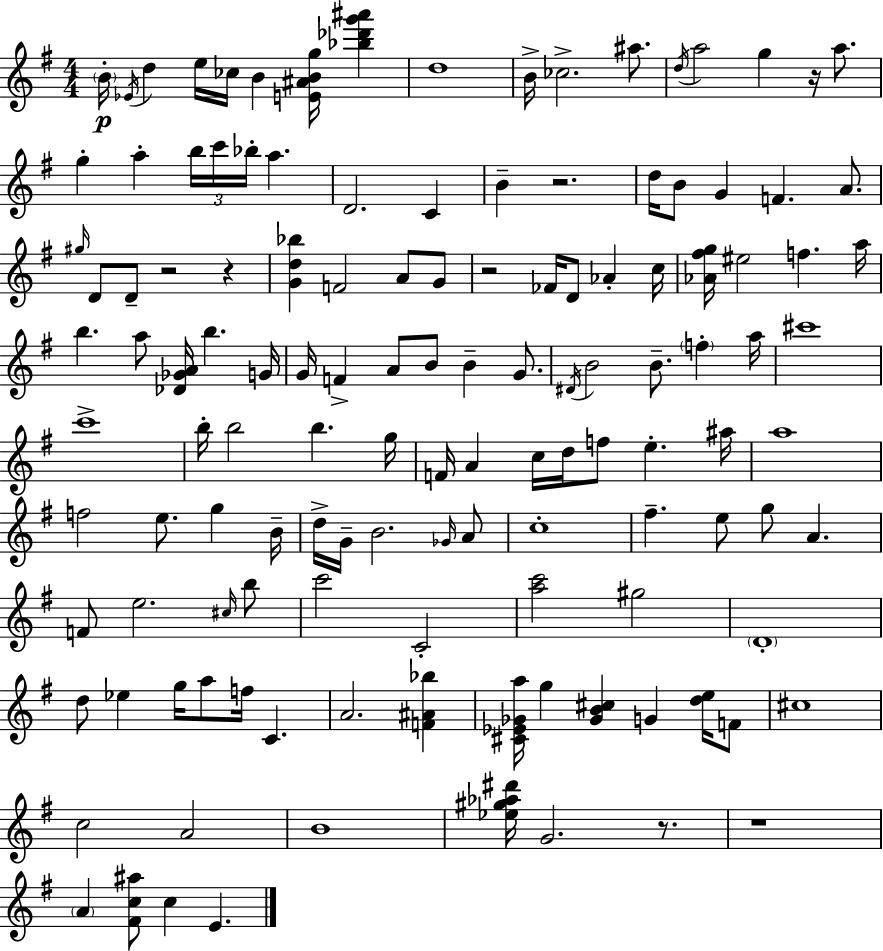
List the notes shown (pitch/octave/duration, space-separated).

B4/s {Eb4/s} D5/q E5/s Cb5/s B4/q [E4,A#4,B4,G5]/s [Bb5,Db6,G6,A#6]/q D5/w B4/s Cb5/h. A#5/e. {D5/s} A5/h G5/q R/s A5/e. G5/q A5/q 3(B5/s C6/s Bb5/s) A5/q. D4/h. C4/q B4/q R/h. D5/s B4/e G4/q F4/q. A4/e. {G#5/s} D4/e D4/e R/h R/q [G4,D5,Bb5]/q F4/h A4/e G4/e R/h Fb4/s D4/e Ab4/q C5/s [Ab4,F#5,G5]/s E#5/h F5/q. A5/s B5/q. A5/e [Db4,Gb4,A4]/s B5/q. G4/s G4/s F4/q A4/e B4/e B4/q G4/e. {D#4/s} B4/h B4/e. F5/q A5/s C#6/w C6/w B5/s B5/h B5/q. G5/s F4/s A4/q C5/s D5/s F5/e E5/q. A#5/s A5/w F5/h E5/e. G5/q B4/s D5/s G4/s B4/h. {Gb4/s} A4/e C5/w F#5/q. E5/e G5/e A4/q. F4/e E5/h. {C#5/s} B5/e C6/h C4/h [A5,C6]/h G#5/h D4/w D5/e Eb5/q G5/s A5/e F5/s C4/q. A4/h. [F4,A#4,Bb5]/q [C#4,Eb4,Gb4,A5]/s G5/q [Gb4,B4,C#5]/q G4/q [D5,E5]/s F4/e C#5/w C5/h A4/h B4/w [Eb5,G#5,Ab5,D#6]/s G4/h. R/e. R/w A4/q [F#4,C5,A#5]/e C5/q E4/q.